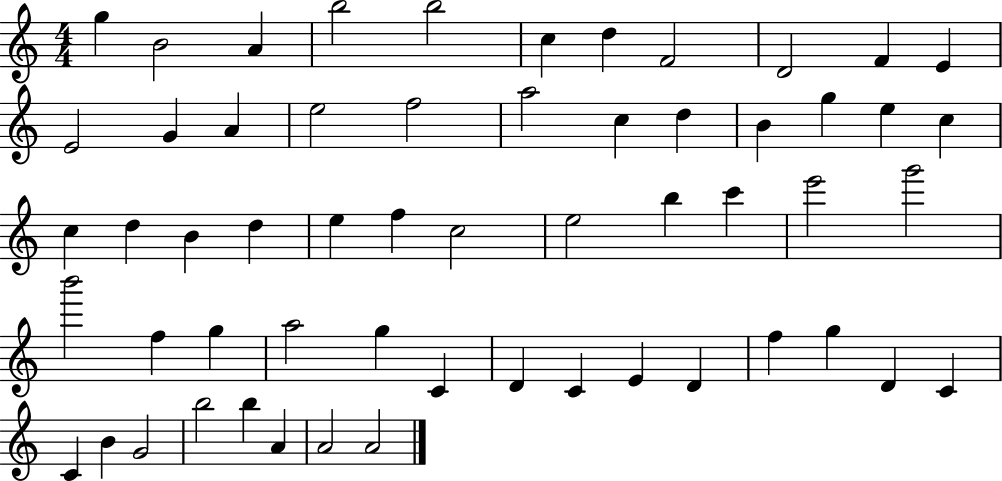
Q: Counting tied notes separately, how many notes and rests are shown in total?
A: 57